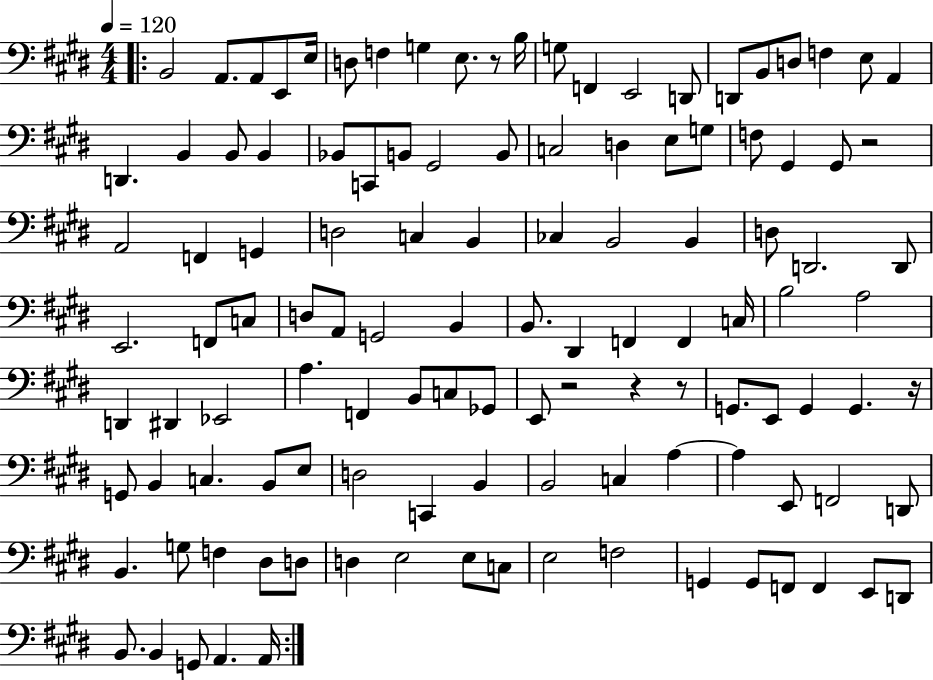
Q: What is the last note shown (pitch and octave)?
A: A2